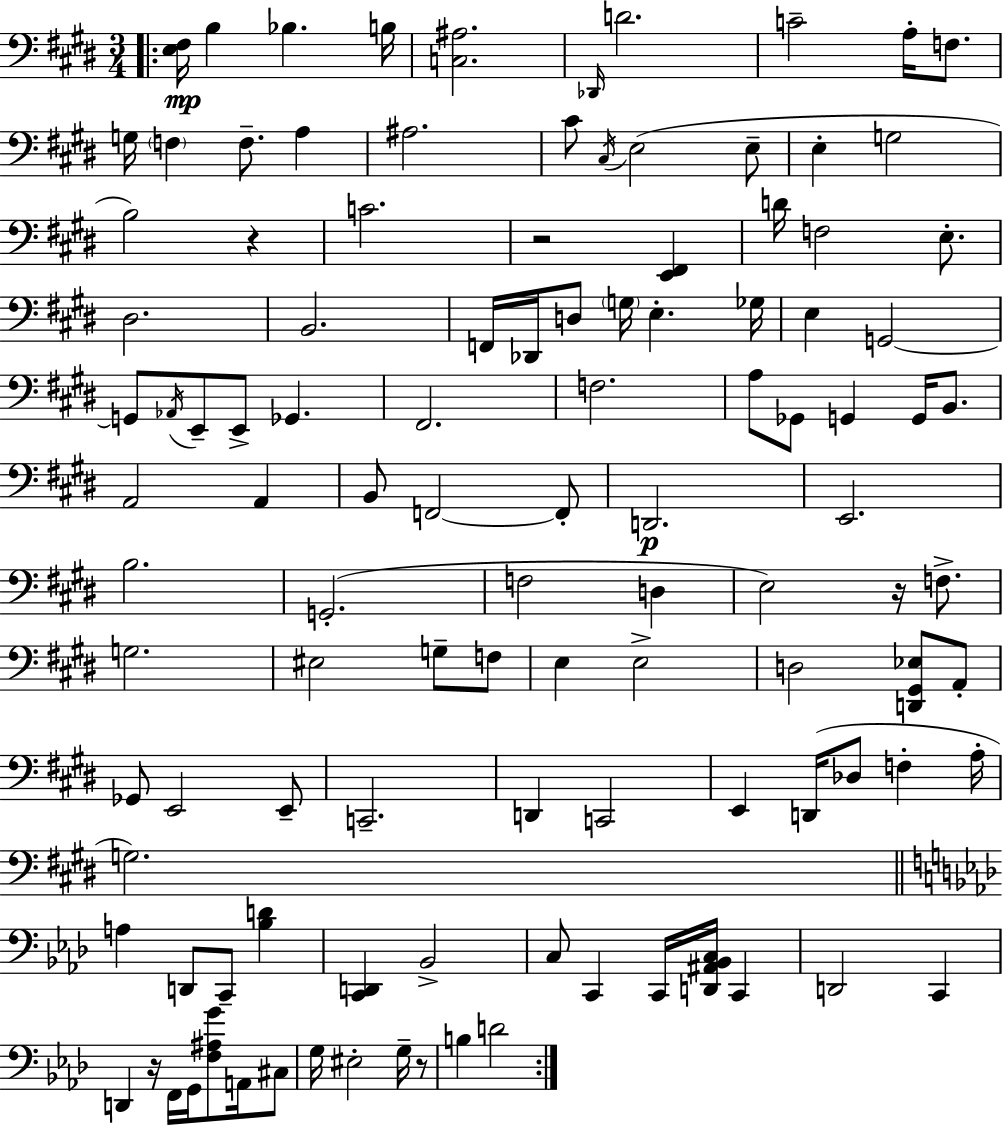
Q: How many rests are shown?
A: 5